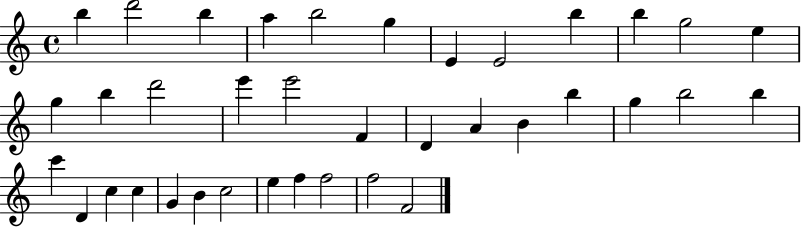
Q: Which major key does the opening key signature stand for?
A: C major